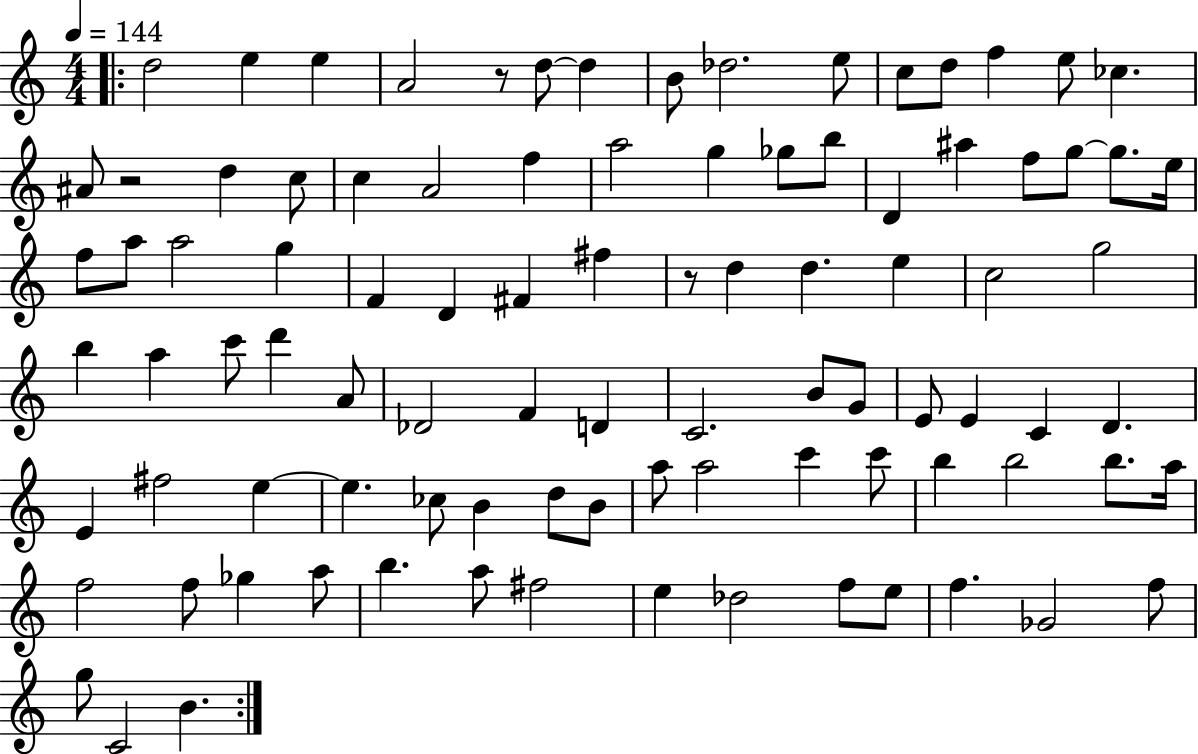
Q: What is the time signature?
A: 4/4